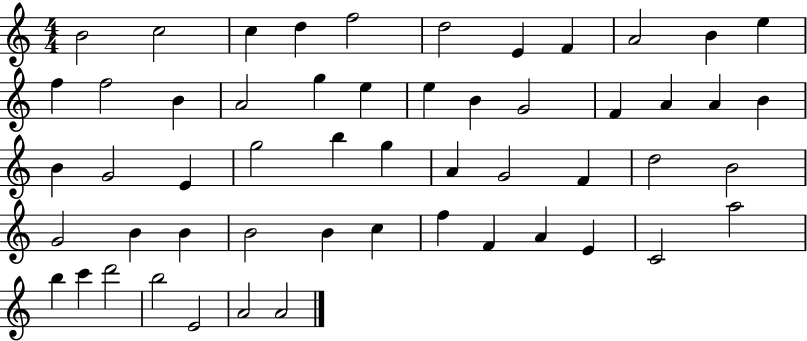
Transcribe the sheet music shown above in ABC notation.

X:1
T:
M:4/4
L:1/8
K:C
B4 c4 | c2 d2 f4 | d4 E2 F2 | A4 B2 e2 |
f2 f4 B2 | A4 g2 e2 | e2 B2 G4 | F2 A2 A2 B2 |
B2 G4 E2 | g4 b2 g2 | A2 G4 F2 | d4 B4 |
G4 B2 B2 | B4 B2 c2 | f2 F2 A2 E2 | C4 a4 |
b2 c'2 d'4 | b4 E4 | A4 A4 |]